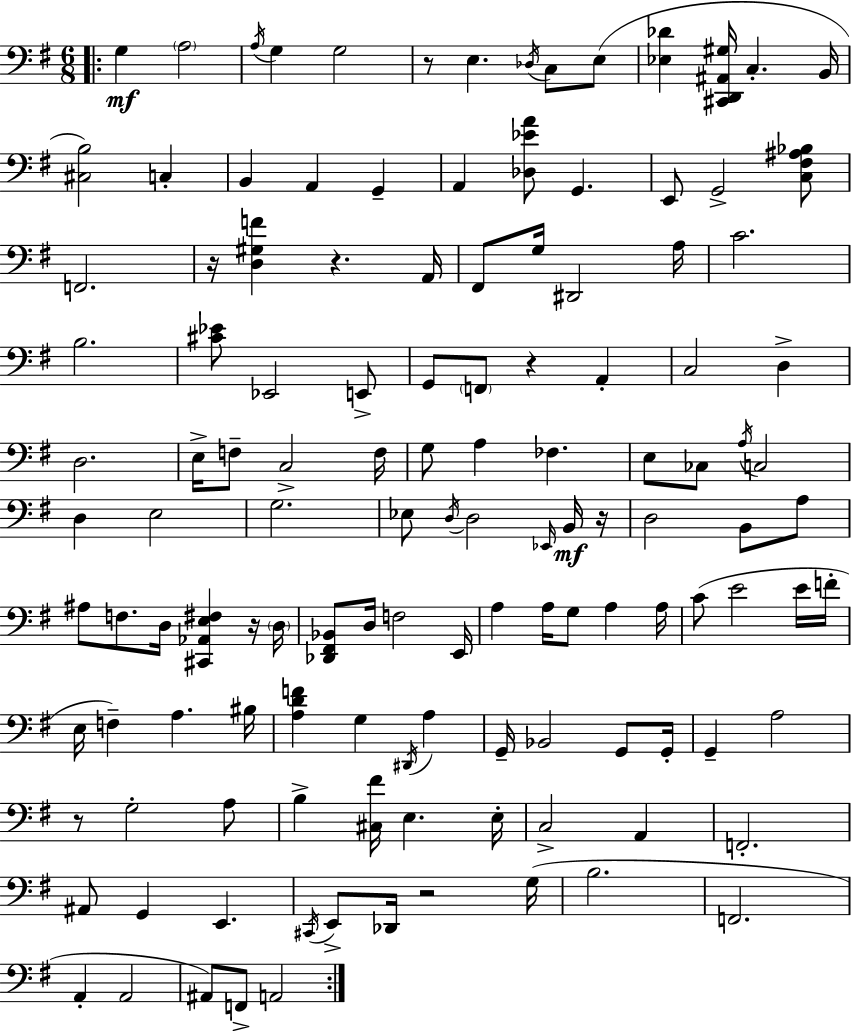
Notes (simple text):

G3/q A3/h {A3/s} G3/q G3/h R/e E3/q. {Db3/s} C3/e E3/e [Eb3,Db4]/q [C#2,D2,A#2,G#3]/s C3/q. B2/s [C#3,B3]/h C3/q B2/q A2/q G2/q A2/q [Db3,Eb4,A4]/e G2/q. E2/e G2/h [C3,F#3,A#3,Bb3]/e F2/h. R/s [D3,G#3,F4]/q R/q. A2/s F#2/e G3/s D#2/h A3/s C4/h. B3/h. [C#4,Eb4]/e Eb2/h E2/e G2/e F2/e R/q A2/q C3/h D3/q D3/h. E3/s F3/e C3/h F3/s G3/e A3/q Fb3/q. E3/e Cb3/e {A3/s} C3/h D3/q E3/h G3/h. Eb3/e {D3/s} D3/h {Eb2/s} B2/s R/s D3/h B2/e A3/e A#3/e F3/e. D3/s [C#2,Ab2,E3,F#3]/q R/s D3/s [Db2,F#2,Bb2]/e D3/s F3/h E2/s A3/q A3/s G3/e A3/q A3/s C4/e E4/h E4/s F4/s E3/s F3/q A3/q. B#3/s [A3,D4,F4]/q G3/q {D#2/s} A3/q G2/s Bb2/h G2/e G2/s G2/q A3/h R/e G3/h A3/e B3/q [C#3,F#4]/s E3/q. E3/s C3/h A2/q F2/h. A#2/e G2/q E2/q. {C#2/s} E2/e Db2/s R/h G3/s B3/h. F2/h. A2/q A2/h A#2/e F2/e A2/h